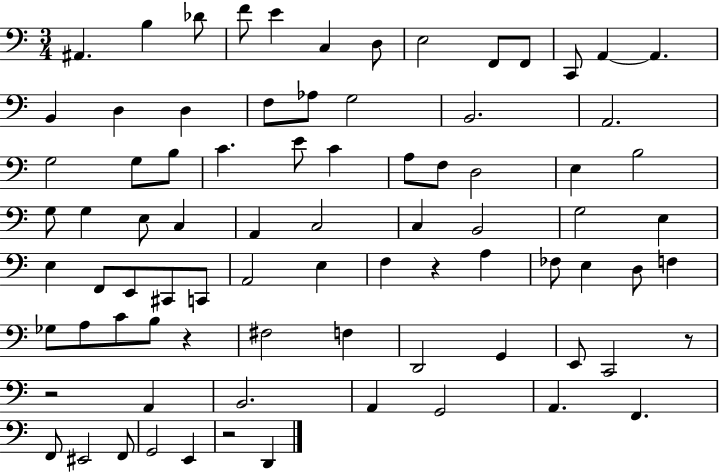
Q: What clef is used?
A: bass